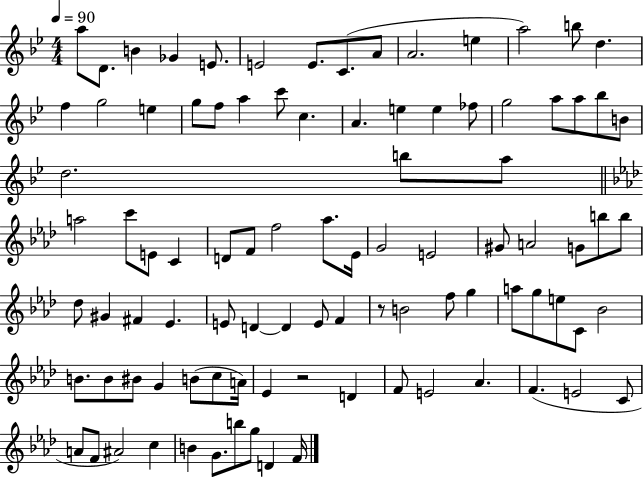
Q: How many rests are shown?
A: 2